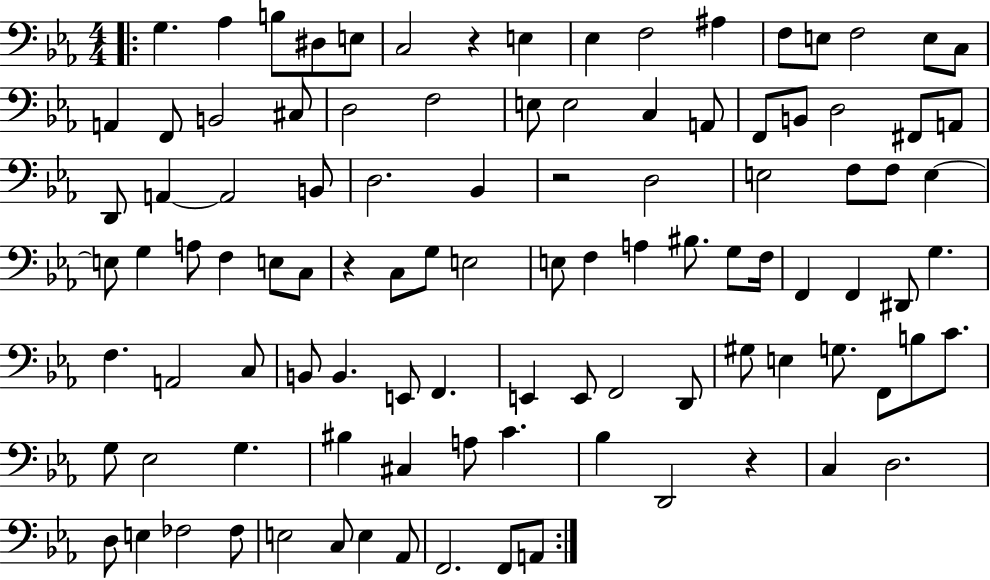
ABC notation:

X:1
T:
M:4/4
L:1/8
K:Eb clef=bass
|: G,3 A,2 =B, ^D, =E, | C,4 z2 =E,2 | E,2 F,4 ^A,2 | F, =E, F,4 =E, C, |
=A,,2 F,, =B,,4 ^C, | D,4 F,4 | =E, =E,4 C,2 =A,, | F,, =B,, D,4 ^F,, =A,, |
D,, =A,,2- =A,,4 =B,, | D,6 B,,2 | z4 D,4 | =E,4 F, F, =E,2- |
=E, G,2 =A, F,2 =E, C, | z2 C, G, =E,4 | =E, F,2 =A,2 ^B,3/2 G, F,/2 | F,,2 F,,2 ^D,, G,3 |
F,3 =A,,4 C, | =B,, =B,,3 =E,, F,,3 | =E,,2 =E,, F,,4 D,, | ^G, =E,2 =G,3/2 F,, =B, C3/2 |
G, E,4 G,3 | ^B,2 ^C,2 =A, =C3 | B,2 D,,4 z2 | C,2 D,6 |
D, =E,2 _F,4 _F, | =E,4 C, =E,2 A,, | F,,6 F,, =A,, :|